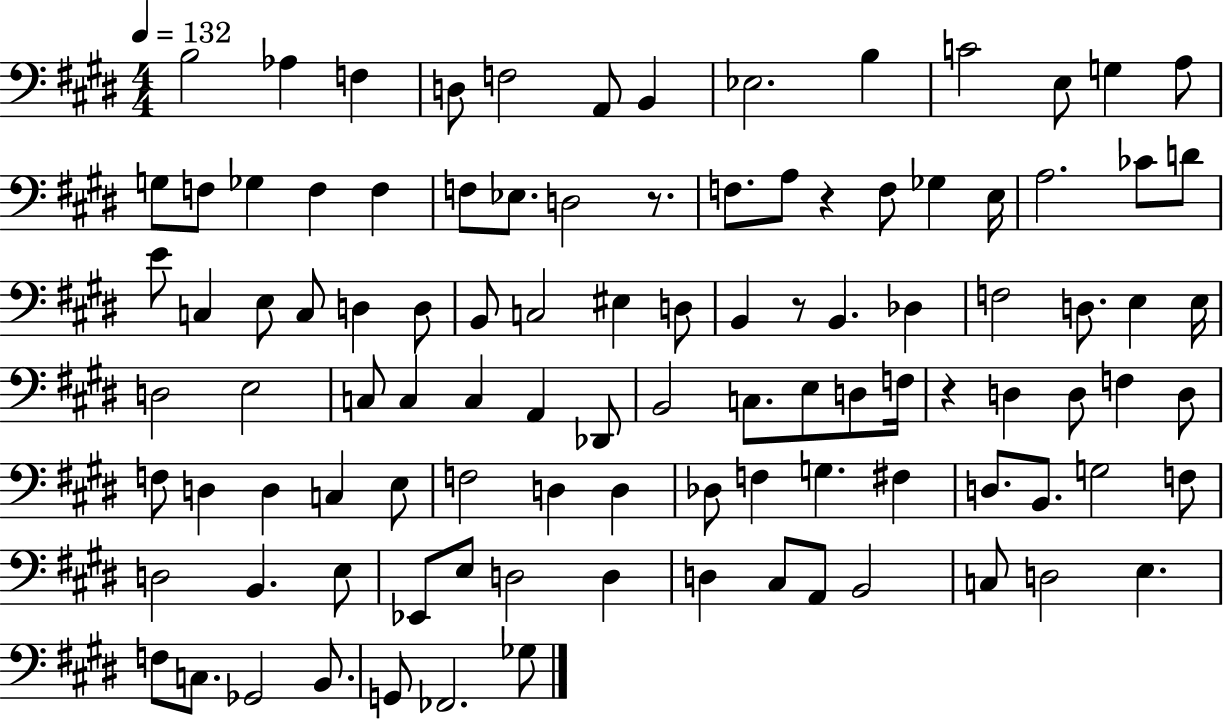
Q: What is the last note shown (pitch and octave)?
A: Gb3